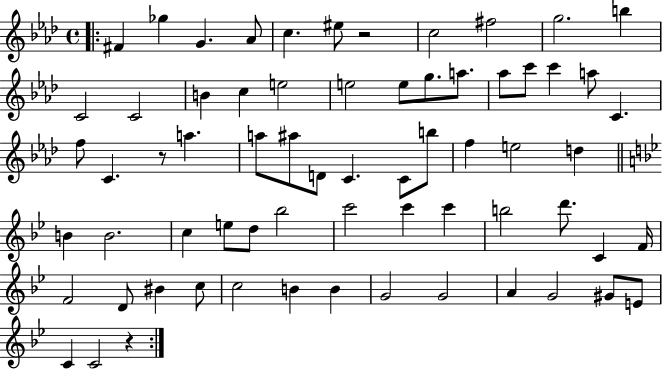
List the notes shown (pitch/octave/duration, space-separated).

F#4/q Gb5/q G4/q. Ab4/e C5/q. E#5/e R/h C5/h F#5/h G5/h. B5/q C4/h C4/h B4/q C5/q E5/h E5/h E5/e G5/e. A5/e. Ab5/e C6/e C6/q A5/e C4/q. F5/e C4/q. R/e A5/q. A5/e A#5/e D4/e C4/q. C4/e B5/e F5/q E5/h D5/q B4/q B4/h. C5/q E5/e D5/e Bb5/h C6/h C6/q C6/q B5/h D6/e. C4/q F4/s F4/h D4/e B#4/q C5/e C5/h B4/q B4/q G4/h G4/h A4/q G4/h G#4/e E4/e C4/q C4/h R/q